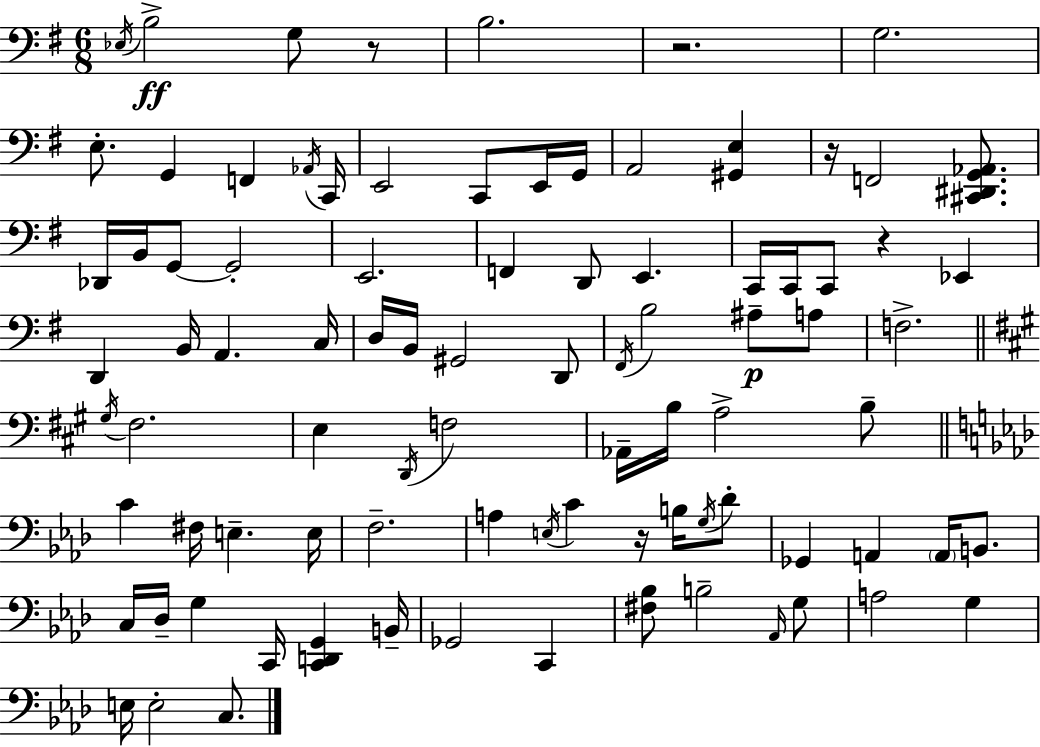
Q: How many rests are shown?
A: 5